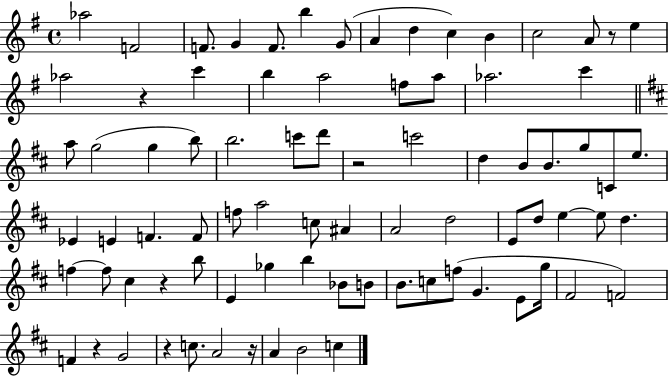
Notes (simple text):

Ab5/h F4/h F4/e. G4/q F4/e. B5/q G4/e A4/q D5/q C5/q B4/q C5/h A4/e R/e E5/q Ab5/h R/q C6/q B5/q A5/h F5/e A5/e Ab5/h. C6/q A5/e G5/h G5/q B5/e B5/h. C6/e D6/e R/h C6/h D5/q B4/e B4/e. G5/e C4/e E5/e. Eb4/q E4/q F4/q. F4/e F5/e A5/h C5/e A#4/q A4/h D5/h E4/e D5/e E5/q E5/e D5/q. F5/q F5/e C#5/q R/q B5/e E4/q Gb5/q B5/q Bb4/e B4/e B4/e. C5/e F5/e G4/q. E4/e G5/s F#4/h F4/h F4/q R/q G4/h R/q C5/e. A4/h R/s A4/q B4/h C5/q